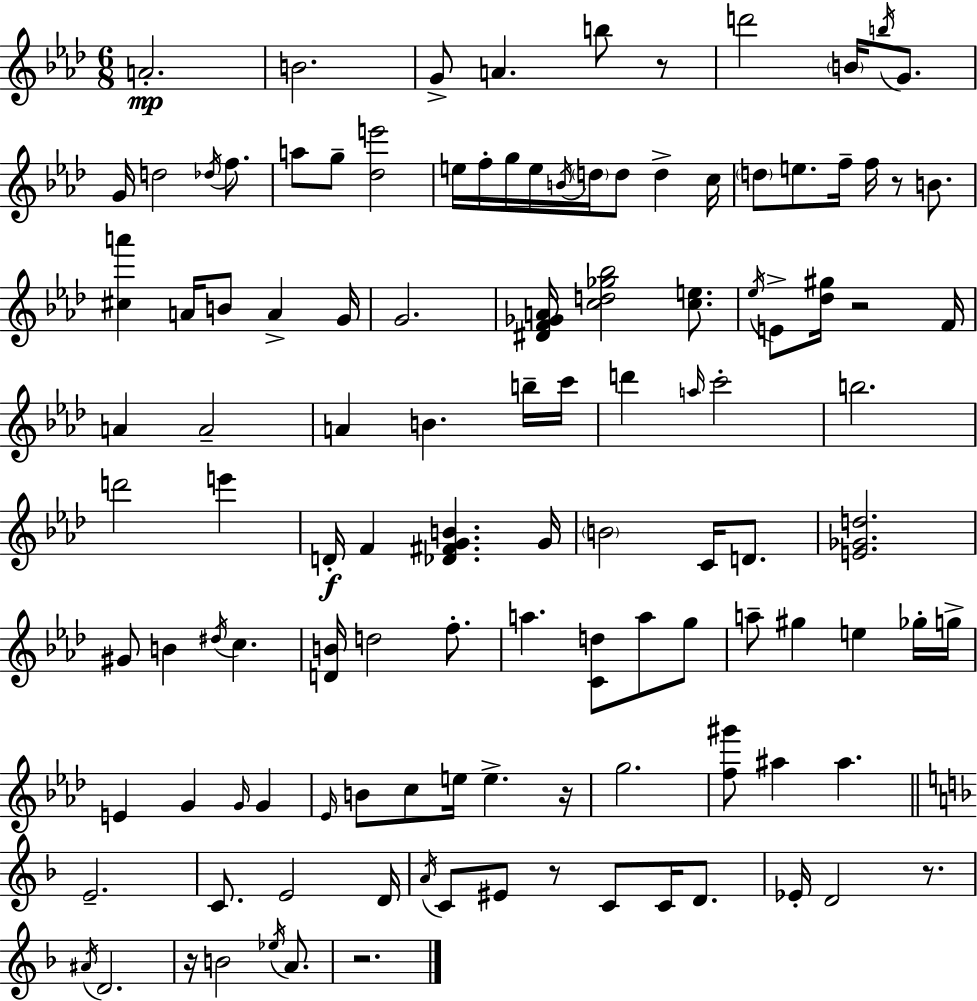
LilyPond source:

{
  \clef treble
  \numericTimeSignature
  \time 6/8
  \key aes \major
  a'2.-.\mp | b'2. | g'8-> a'4. b''8 r8 | d'''2 \parenthesize b'16 \acciaccatura { b''16 } g'8. | \break g'16 d''2 \acciaccatura { des''16 } f''8. | a''8 g''8-- <des'' e'''>2 | e''16 f''16-. g''16 e''16 \acciaccatura { b'16 } \parenthesize d''16 d''8 d''4-> c''16 | \parenthesize d''8 e''8. f''16-- f''16 r8 b'8. | \break <cis'' a'''>4 a'16 b'8 a'4-> g'16 | g'2. | <dis' f' ges' a'>16 <c'' d'' ges'' bes''>2 <c'' e''>8. | \acciaccatura { ees''16 } e'8-> <des'' gis''>16 r2 f'16 | \break a'4 a'2-- | a'4 b'4. b''16-- c'''16 | d'''4 \grace { a''16 } c'''2-. | b''2. | \break d'''2 e'''4 | d'16-.\f f'4 <des' fis' g' b'>4. g'16 | \parenthesize b'2 c'16 d'8. | <e' ges' d''>2. | \break gis'8 b'4 \acciaccatura { dis''16 } c''4. | <d' b'>16 d''2 f''8.-. | a''4. <c' d''>8 a''8 g''8 | a''8-- gis''4 e''4 ges''16-. g''16-> | \break e'4 g'4 \grace { g'16 } g'4 | \grace { ees'16 } b'8 c''8 e''16 e''4.-> r16 | g''2. | <f'' gis'''>8 ais''4 ais''4. | \break \bar "||" \break \key f \major e'2.-- | c'8. e'2 d'16 | \acciaccatura { a'16 } c'8 eis'8 r8 c'8 c'16 d'8. | ees'16-. d'2 r8. | \break \acciaccatura { ais'16 } d'2. | r16 b'2 \acciaccatura { ees''16 } a'8. | r2. | \bar "|."
}